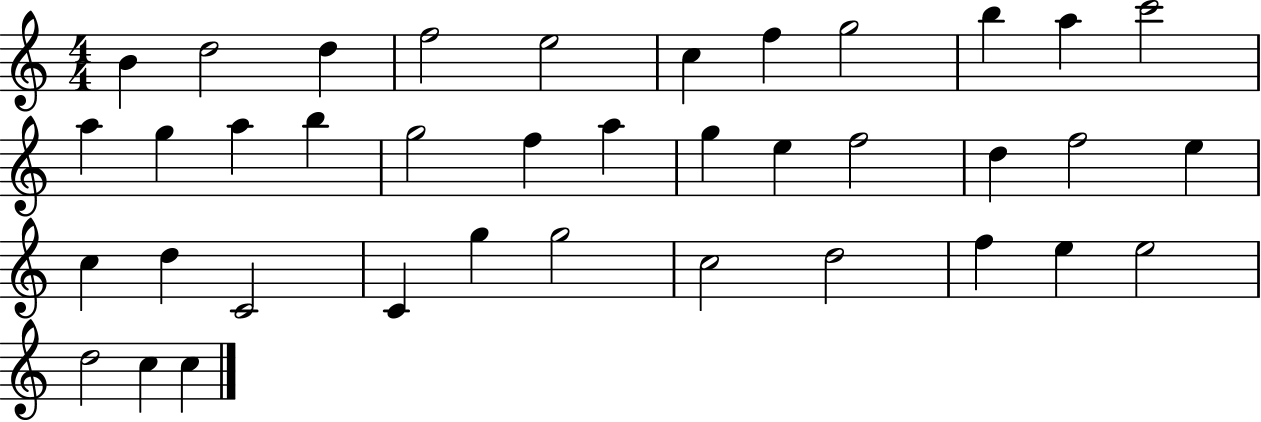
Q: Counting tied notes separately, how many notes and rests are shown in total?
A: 38